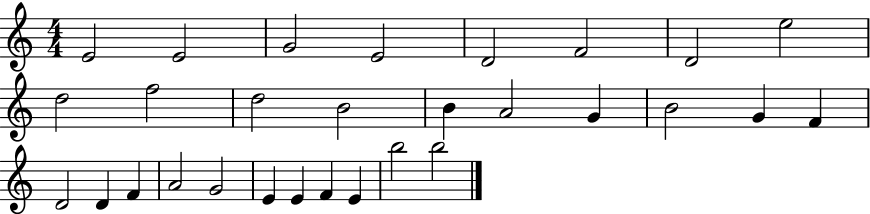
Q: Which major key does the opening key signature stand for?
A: C major